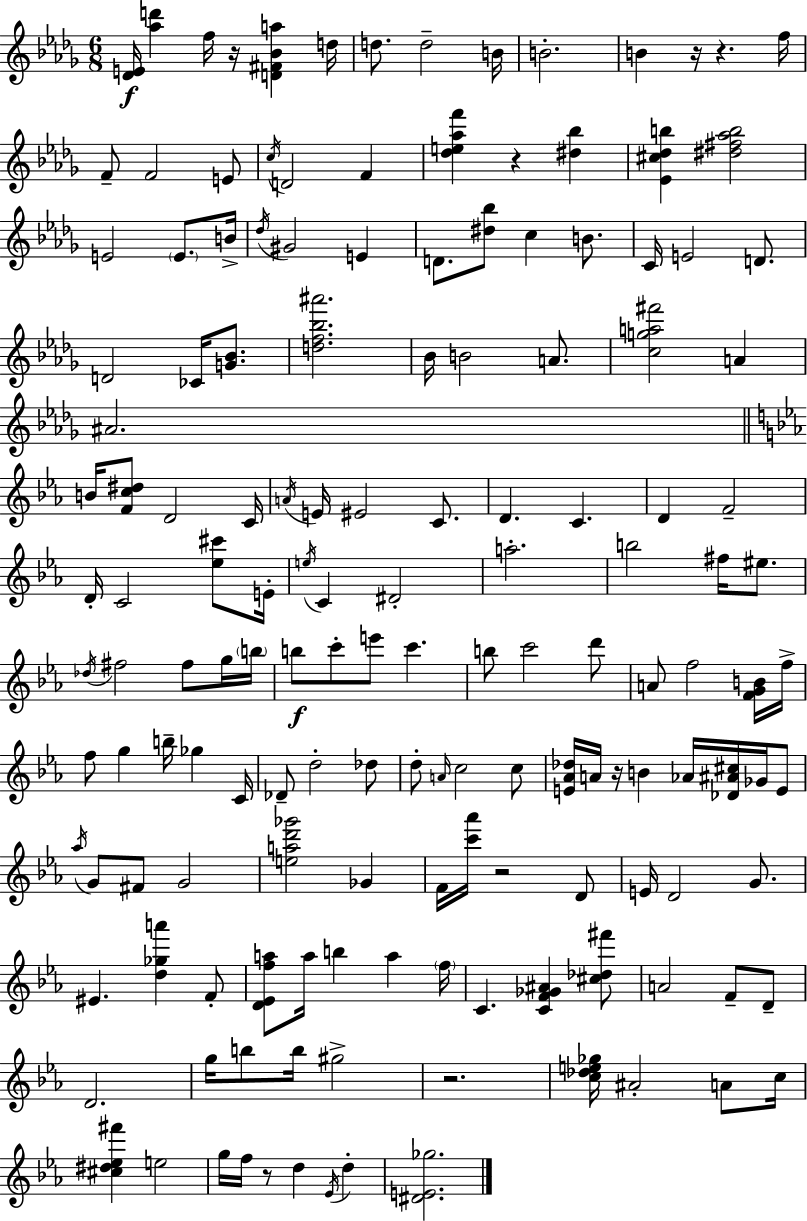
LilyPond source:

{
  \clef treble
  \numericTimeSignature
  \time 6/8
  \key bes \minor
  <des' e'>16\f <aes'' d'''>4 f''16 r16 <d' fis' bes' a''>4 d''16 | d''8. d''2-- b'16 | b'2.-. | b'4 r16 r4. f''16 | \break f'8-- f'2 e'8 | \acciaccatura { c''16 } d'2 f'4 | <des'' e'' aes'' f'''>4 r4 <dis'' bes''>4 | <ees' cis'' des'' b''>4 <dis'' fis'' aes'' b''>2 | \break e'2 \parenthesize e'8. b'16-> | \acciaccatura { des''16 } gis'2 e'4 | d'8. <dis'' bes''>8 c''4 b'8. | c'16 e'2 d'8. | \break d'2 ces'16 <g' bes'>8. | <d'' f'' bes'' ais'''>2. | bes'16 b'2 a'8. | <c'' g'' a'' fis'''>2 a'4 | \break ais'2. | \bar "||" \break \key ees \major b'16 <f' c'' dis''>8 d'2 c'16 | \acciaccatura { a'16 } e'16 eis'2 c'8. | d'4. c'4. | d'4 f'2-- | \break d'16-. c'2 <ees'' cis'''>8 e'16-. | \acciaccatura { e''16 } c'4 dis'2-. | a''2.-. | b''2 fis''16 eis''8. | \break \acciaccatura { des''16 } fis''2 fis''8 g''16 \parenthesize b''16 | b''8\f c'''8-. e'''8 c'''4. | b''8 c'''2 d'''8 | a'8 f''2 <f' g' b'>16 f''16-> | \break f''8 g''4 b''16-- ges''4 c'16 | des'8-- d''2-. des''8 | d''8-. \grace { a'16 } c''2 c''8 | <e' aes' des''>16 a'16 r16 b'4 aes'16 <des' ais' cis''>16 ges'16 e'8 | \break \acciaccatura { aes''16 } g'8 fis'8 g'2 | <e'' a'' d''' ges'''>2 ges'4 | f'16 <c''' aes'''>16 r2 d'8 | e'16 d'2 g'8. | \break eis'4. <d'' ges'' a'''>4 f'8-. | <d' ees' f'' a''>8 a''16 b''4 a''4 \parenthesize f''16 | c'4. <c' f' ges' ais'>4 <cis'' des'' fis'''>8 | a'2 f'8-- d'8-- | \break d'2. | g''16 b''8 b''16 gis''2-> | r2. | <c'' des'' e'' ges''>16 ais'2-. a'8 c''16 | \break <cis'' dis'' ees'' fis'''>4 e''2 | g''16 f''16 r8 d''4 \acciaccatura { ees'16 } d''4-. | <dis' e' ges''>2. | \bar "|."
}